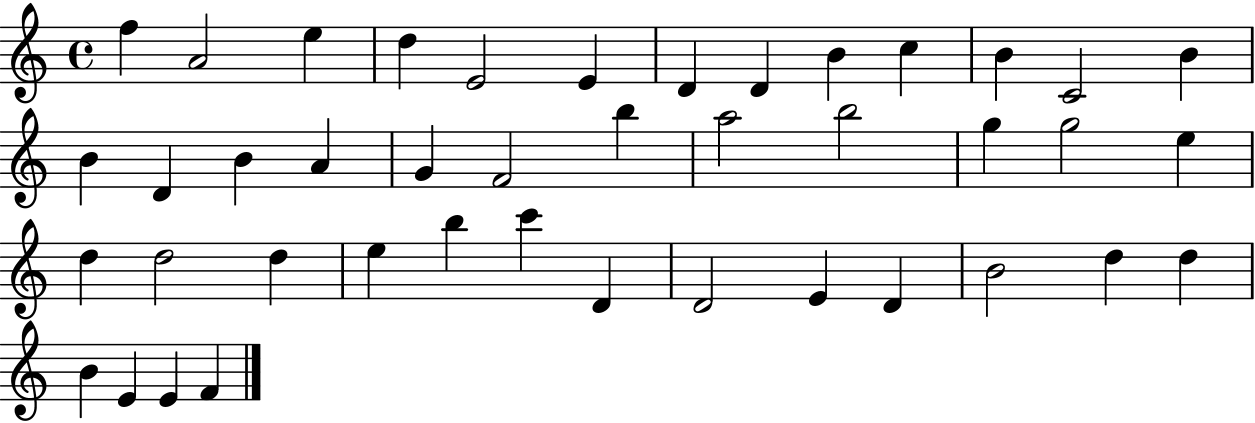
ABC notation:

X:1
T:
M:C
L:1/8
K:C
f2 A4 e2 | d2 E4 E2 | D2 D2 B2 c2 | B2 C4 B2 |
B2 D2 B2 A2 | G2 F4 b2 | a4 b4 | g2 g4 e2 |
d2 d4 d2 | e2 b2 c'2 D2 | D4 E2 D2 | B4 d2 d2 |
B2 E2 E2 F2 |]